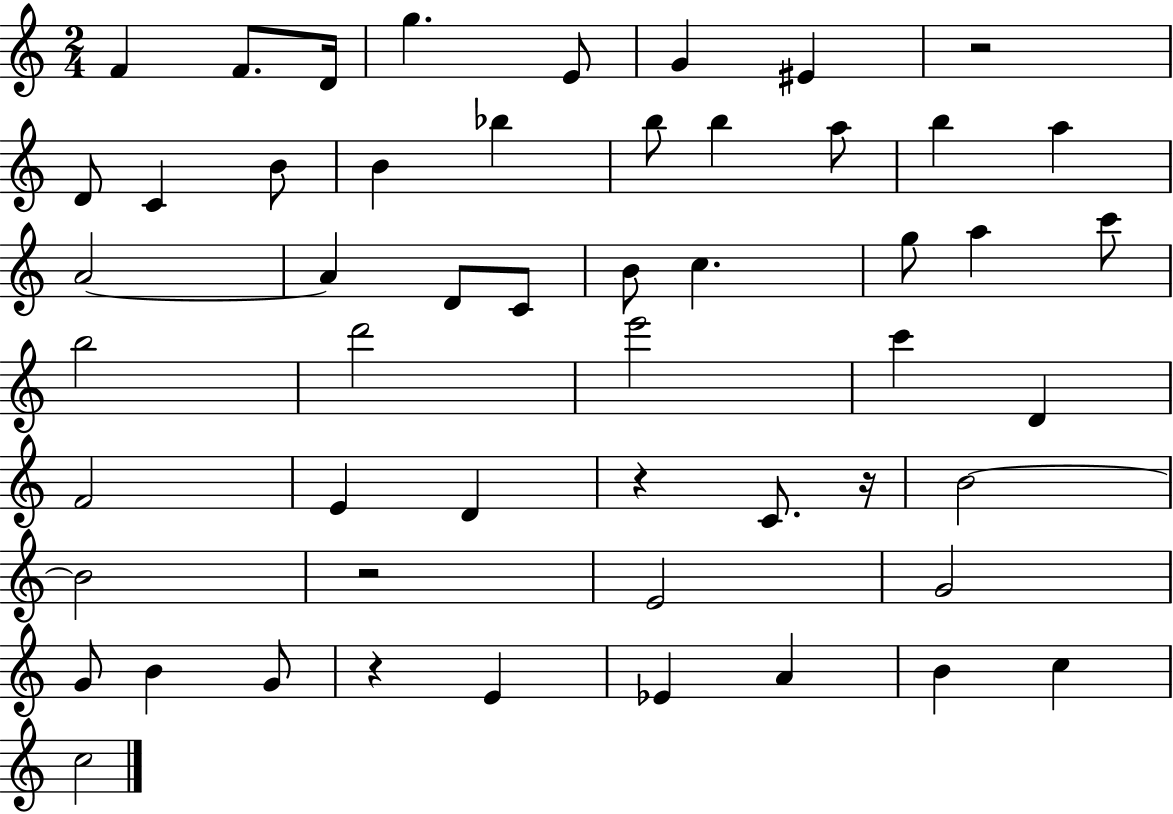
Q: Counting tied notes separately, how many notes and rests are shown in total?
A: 53